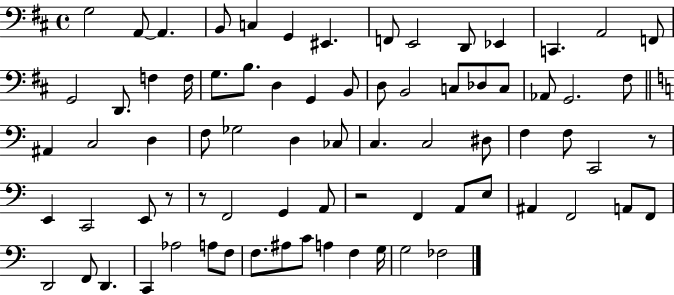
X:1
T:
M:C
L:1/8
K:D clef=bass
G,4 A,,- A,,3 | B,, =C,2 G,,2 ^E,,3 | =F,, E,,4 D,, _E,,2 | =C,,3 A,,4 =F,, |
G,,4 D,,3/2 =F,2 =F,/2 | G,3/2 B,3/2 D,2 G,,2 B,, | D, B,,4 =C, _D, =C, | _A,, G,,6 F, ||
K:C clef=bass
^A,,2 C,4 D,2 | F, _G,4 D,2 _C, | C,3 C,4 ^D, | F,2 F, C,,4 z |
E,,2 C,,4 E,, z | z F,,4 G,,2 A,, | z4 F,,2 A,, E, | ^A,,2 F,,4 =A,, F,, |
D,,4 F,, D,,3 | C,,2 _A,4 =A, F, | F,3/2 ^A, C =A,2 F,2 G,/2 | G,4 _F,4 |]